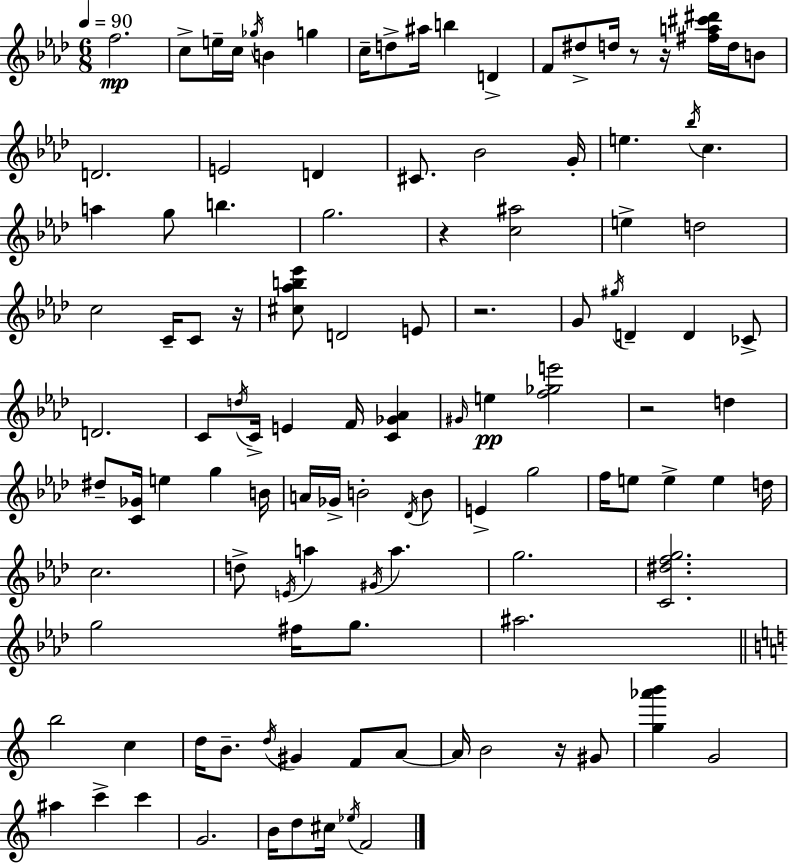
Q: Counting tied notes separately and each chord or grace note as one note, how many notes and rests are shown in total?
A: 114